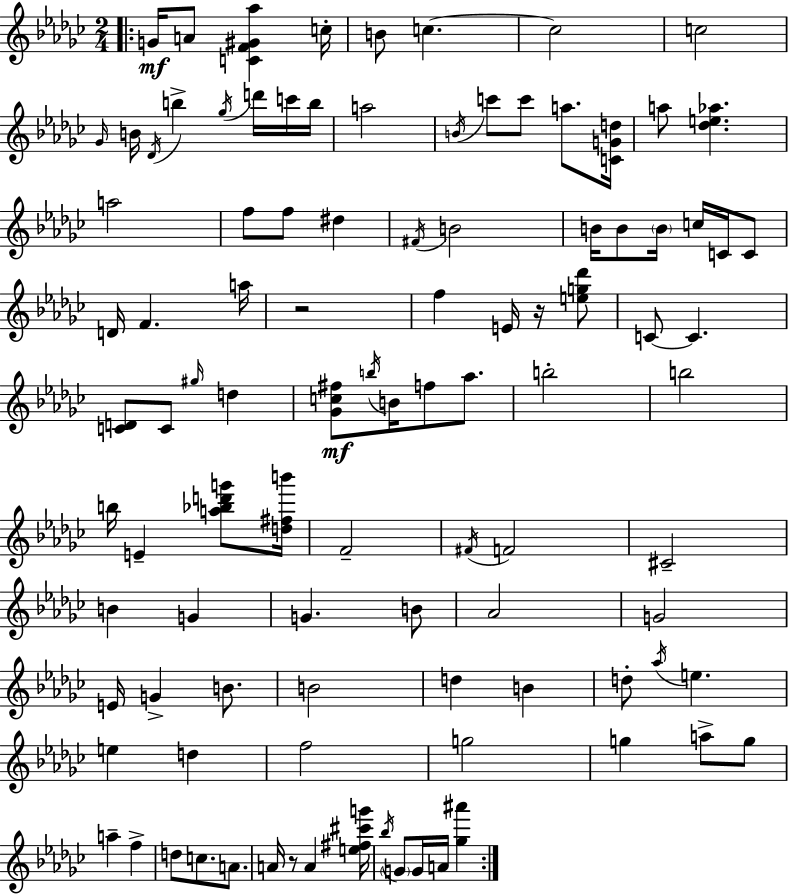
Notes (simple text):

G4/s A4/e [C4,F4,G#4,Ab5]/q C5/s B4/e C5/q. C5/h C5/h {Gb4/s} B4/s {Db4/s} B5/q {Gb5/s} D6/s C6/s B5/s A5/h {B4/s} C6/e C6/e A5/e. [C4,G4,D5]/s A5/e [Db5,E5,Ab5]/q. A5/h F5/e F5/e D#5/q {F#4/s} B4/h B4/s B4/e B4/s C5/s C4/s C4/e D4/s F4/q. A5/s R/h F5/q E4/s R/s [E5,G5,Db6]/e C4/e C4/q. [C4,D4]/e C4/e {G#5/s} D5/q [Gb4,C5,F#5]/e {B5/s} B4/s F5/e Ab5/e. B5/h B5/h B5/s E4/q [A5,Bb5,D6,G6]/e [D5,F#5,B6]/s F4/h {F#4/s} F4/h C#4/h B4/q G4/q G4/q. B4/e Ab4/h G4/h E4/s G4/q B4/e. B4/h D5/q B4/q D5/e {Ab5/s} E5/q. E5/q D5/q F5/h G5/h G5/q A5/e G5/e A5/q F5/q D5/e C5/e. A4/e. A4/s R/e A4/q [E5,F#5,C#6,G6]/s {Bb5/s} G4/e G4/s A4/s [Gb5,A#6]/q